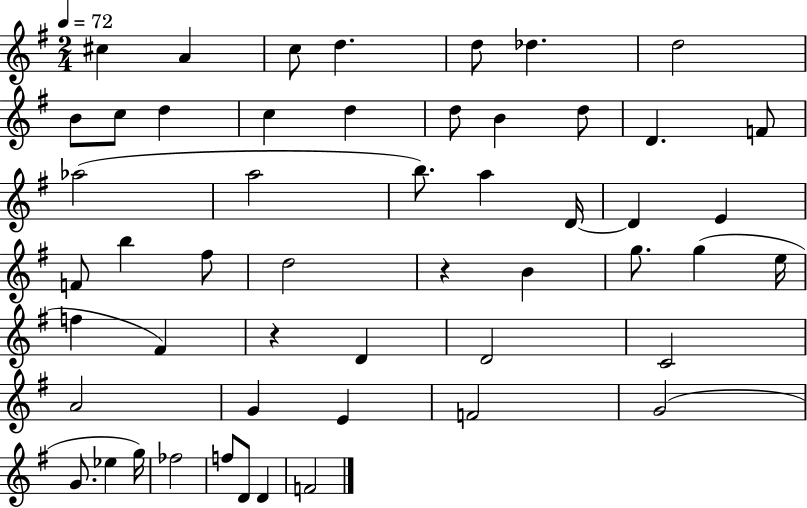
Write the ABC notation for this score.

X:1
T:
M:2/4
L:1/8
Q:1/4=72
K:G
^c2 A2 | c d3 | d _d3 | d4 |
B c d2 | c2 d2 | d B2 d | D3 =F |
(_a4 | a4 | b3/2) a2 D/2- | D2 E2 |
=F b2 ^f | d4 | z2 B2 | g3/2 (g2 e/2 |
=f2 ^F2) | z2 D2 | D4 | C4 |
A4 | G2 E2 | =F4 | (G4 |
G3/2 _e2 g/2) | _f4 | =f D D2 | =F4 |]